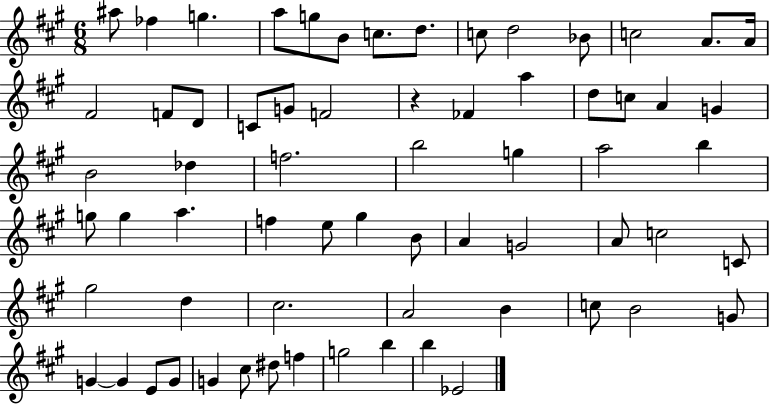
{
  \clef treble
  \numericTimeSignature
  \time 6/8
  \key a \major
  ais''8 fes''4 g''4. | a''8 g''8 b'8 c''8. d''8. | c''8 d''2 bes'8 | c''2 a'8. a'16 | \break fis'2 f'8 d'8 | c'8 g'8 f'2 | r4 fes'4 a''4 | d''8 c''8 a'4 g'4 | \break b'2 des''4 | f''2. | b''2 g''4 | a''2 b''4 | \break g''8 g''4 a''4. | f''4 e''8 gis''4 b'8 | a'4 g'2 | a'8 c''2 c'8 | \break gis''2 d''4 | cis''2. | a'2 b'4 | c''8 b'2 g'8 | \break g'4~ g'4 e'8 g'8 | g'4 cis''8 dis''8 f''4 | g''2 b''4 | b''4 ees'2 | \break \bar "|."
}